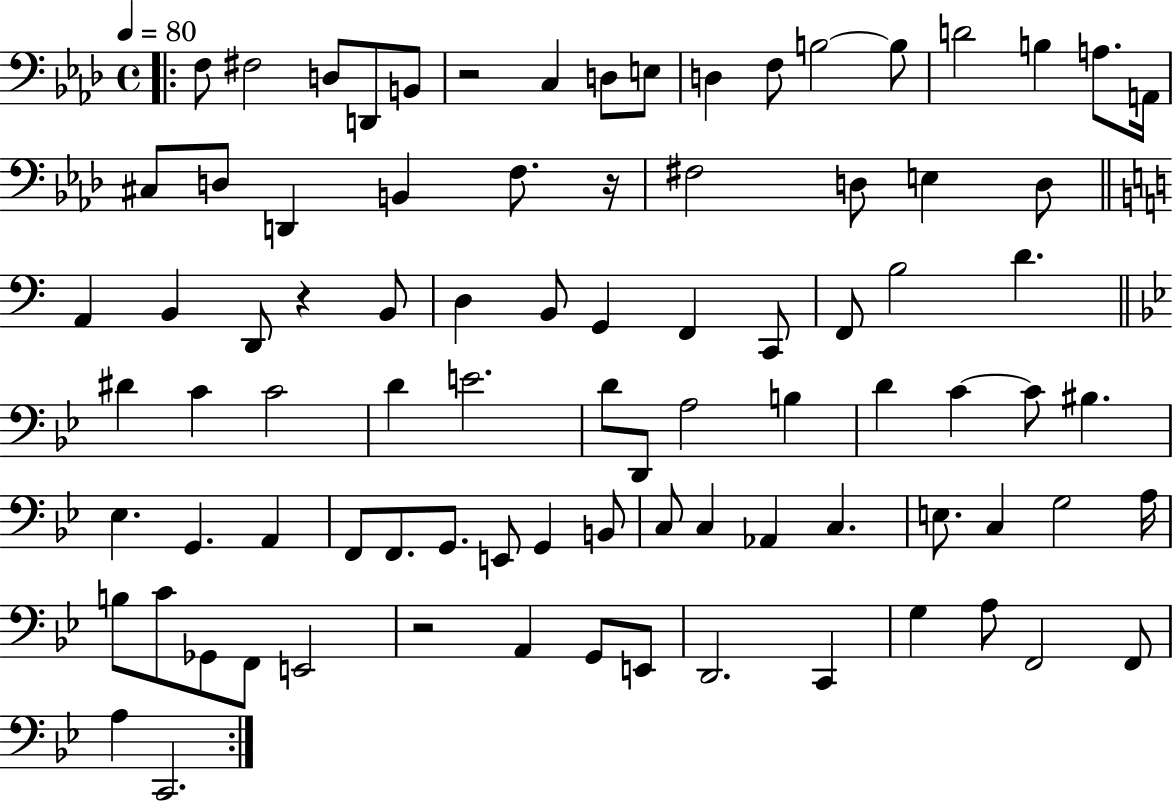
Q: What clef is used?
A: bass